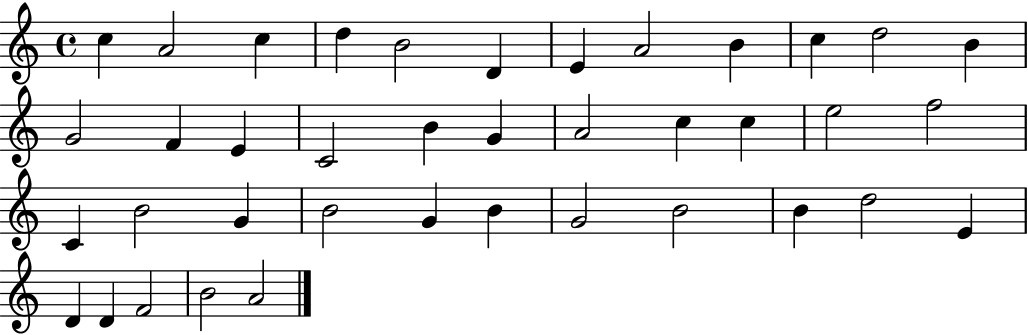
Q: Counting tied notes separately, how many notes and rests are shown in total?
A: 39